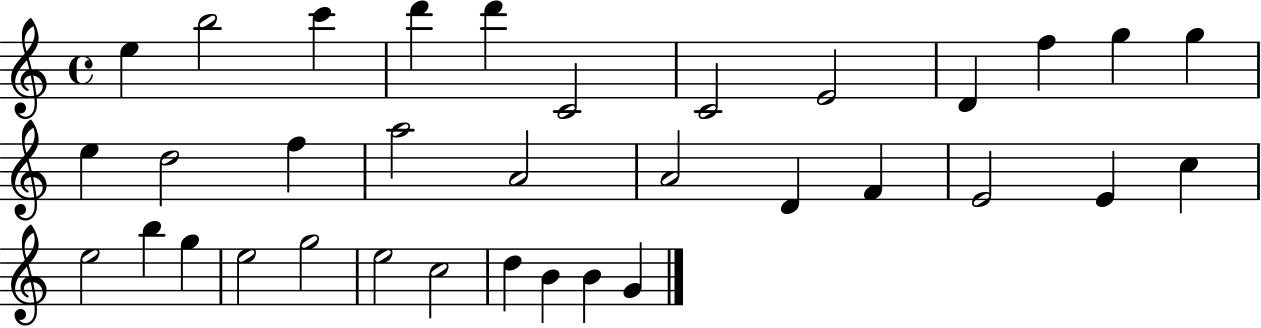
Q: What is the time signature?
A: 4/4